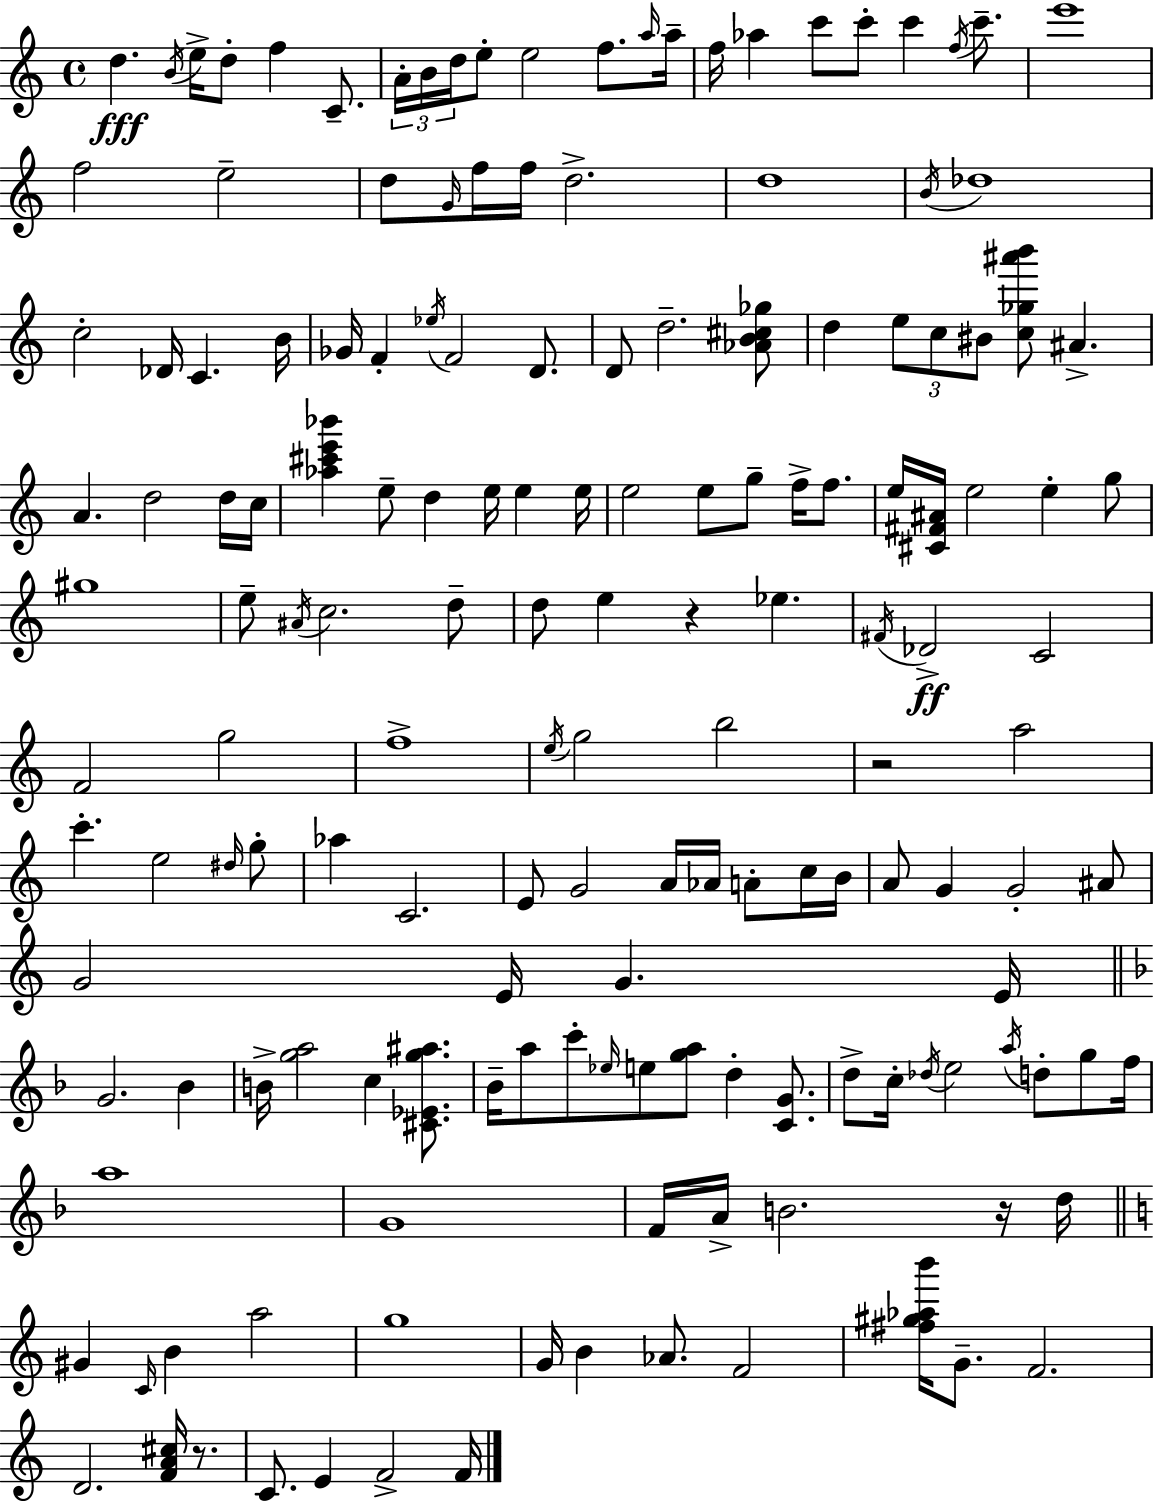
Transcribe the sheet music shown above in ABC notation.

X:1
T:
M:C
L:1/8
K:C
!fff!d3 {/B/2} !accent!e/2 .d f2 !tenuto!C3/2 | (3.A/2 B/2 d/2 .e e4 f3/2 {a/2} !tenuto!a/2 | f/2 _a2 c' .c' c'2 {/f/2} !tenuto!c'3/2 | e'8 |
f4 !tenuto!e4 | d {G/2} f/2 f/2 !accent!d6 | d8 | {/B/2} _d8 |
.c4 _D/2 C3 B/2 | _G/2 .F2 {/_e/2} F4 D3/2 | D !tenuto!d6 [_AB^c_g] | d2 (3e c ^B [c_g^a'=b'] !accent!^A3 |
A3 d4 d/2 c/2 | [_a^c'e'_b']2 !tenuto!e d2 e/2 e2 e/2 | e4 e !tenuto!g !accent!f/2 f3/2 | e/2 [^C^F^A]/2 e4 .e2 g |
^g8 | !tenuto!e {/^A/2} c6 !tenuto!d | d e2 z2 _e3 | {/^F/2} !ff!!accent!_D4 C4 |
F4 g4 | !accent!f8 | {/e/2} g4 b4 | z4 a4 |
.c'3 e4 {^d/2} .g | _a2 C6 | E G4 A/2 _A/2 .=A c/2 B/2 | A G2 .G4 ^A |
G4 E/2 G3 E/2 ||
K:F
G6 B2 | !accent!=B/2 [ga]4 c2 [^C_Eg^a]3/2 | !tenuto!B/2 a .c' {_e/2} =e [ga] .d2 [CG]3/2 | !accent!d .c/2 {/_d/2} e4 {/a/2} .=d g f/2 |
a8 | G8 | F/2 !accent!A/2 =B6 z/2 d/2 ||
K:Am
^G2 {C/2} B2 a4 | g8 | G/2 B2 _A3/2 F4 | [^f^g_ab']/2 !tenuto!=G3/2 =F6 |
D6 [FA^c]/2 z3/2 | C3/2 E2 !accent!F4 F/2 |]